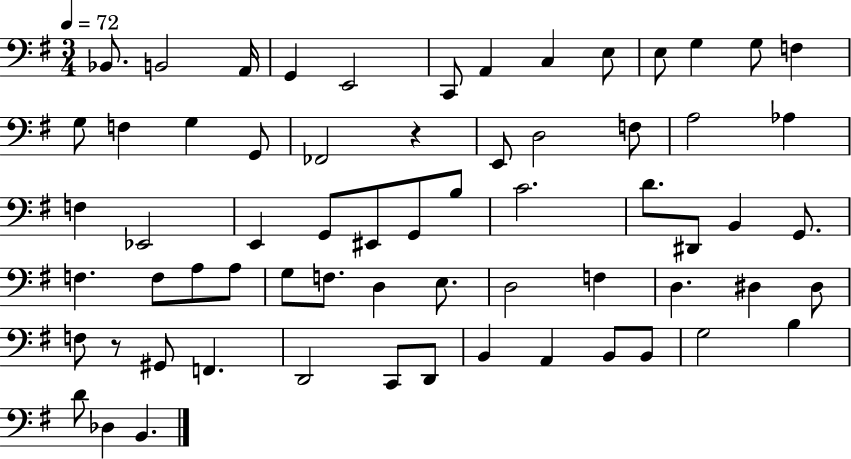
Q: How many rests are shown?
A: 2